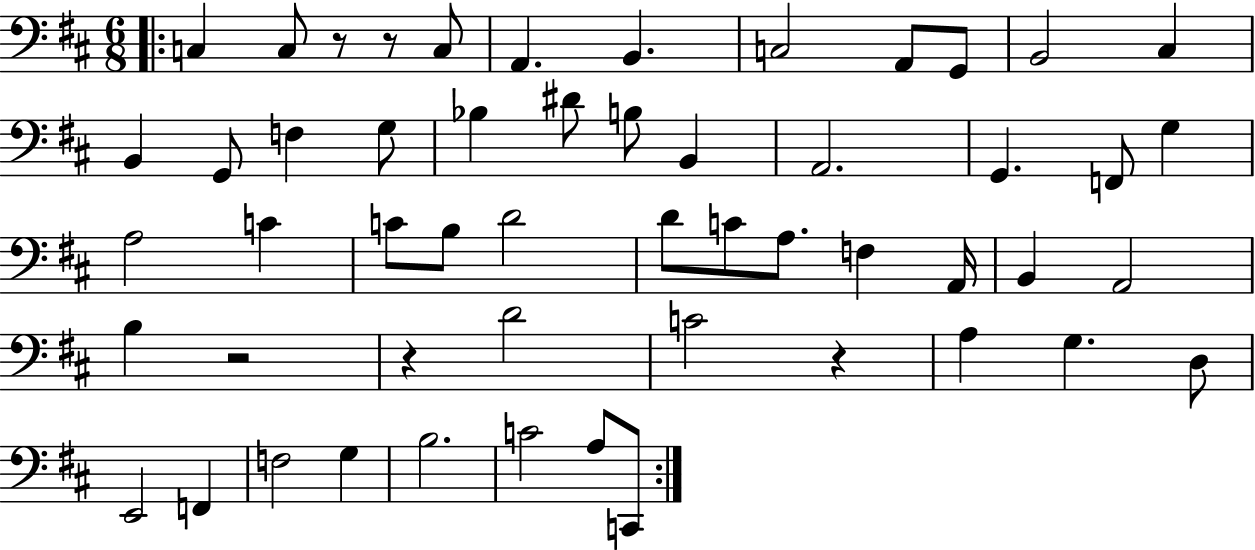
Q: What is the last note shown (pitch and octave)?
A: C2